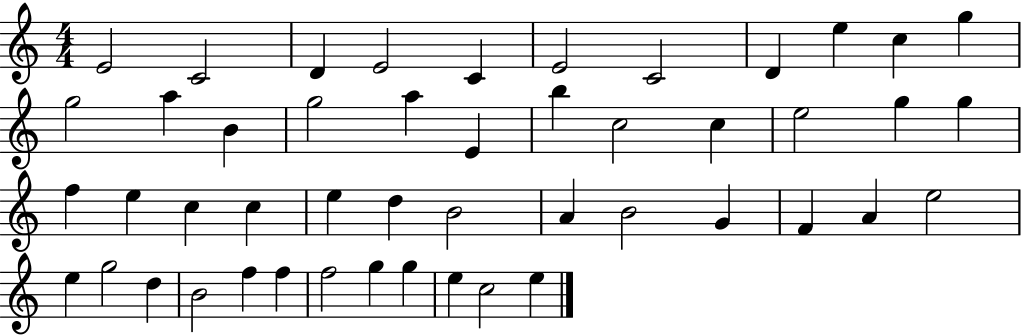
E4/h C4/h D4/q E4/h C4/q E4/h C4/h D4/q E5/q C5/q G5/q G5/h A5/q B4/q G5/h A5/q E4/q B5/q C5/h C5/q E5/h G5/q G5/q F5/q E5/q C5/q C5/q E5/q D5/q B4/h A4/q B4/h G4/q F4/q A4/q E5/h E5/q G5/h D5/q B4/h F5/q F5/q F5/h G5/q G5/q E5/q C5/h E5/q